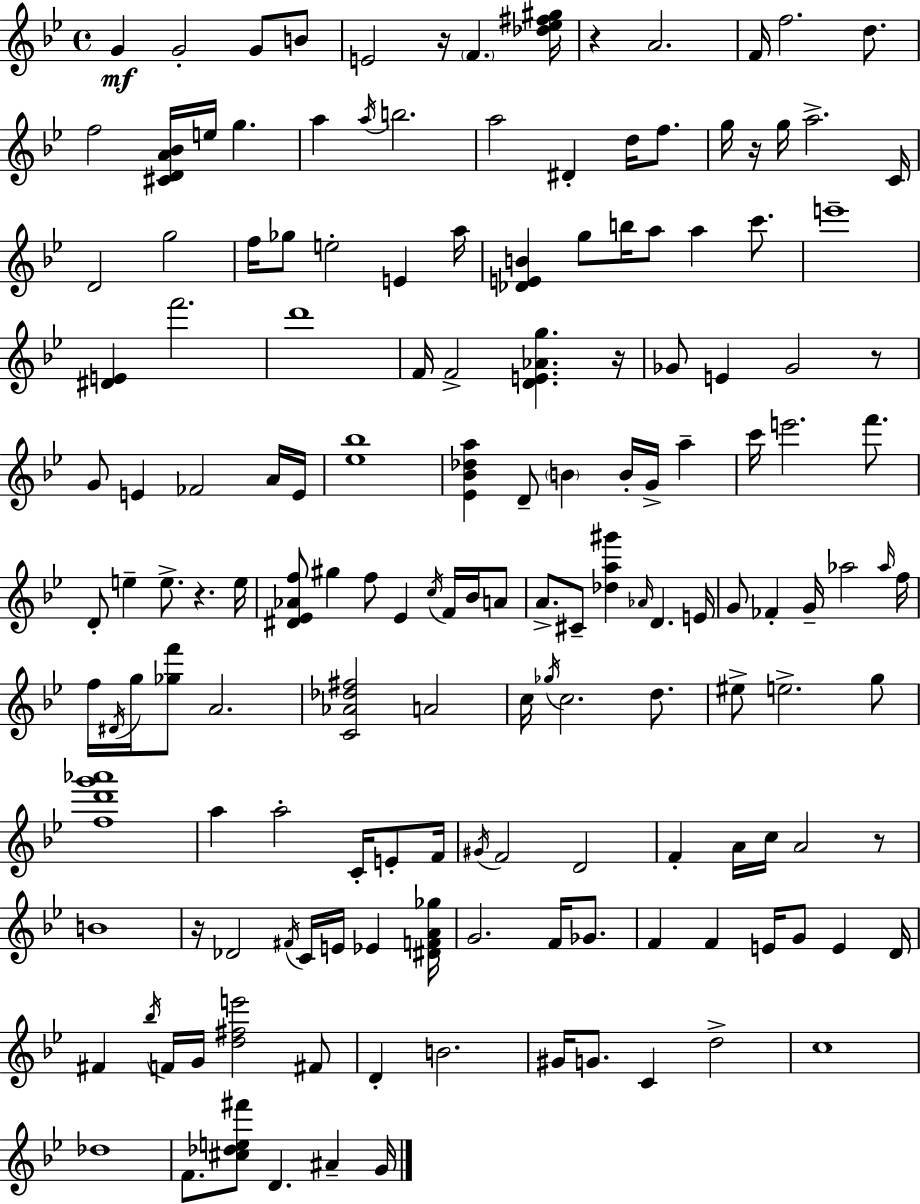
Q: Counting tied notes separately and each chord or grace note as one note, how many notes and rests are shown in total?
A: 158